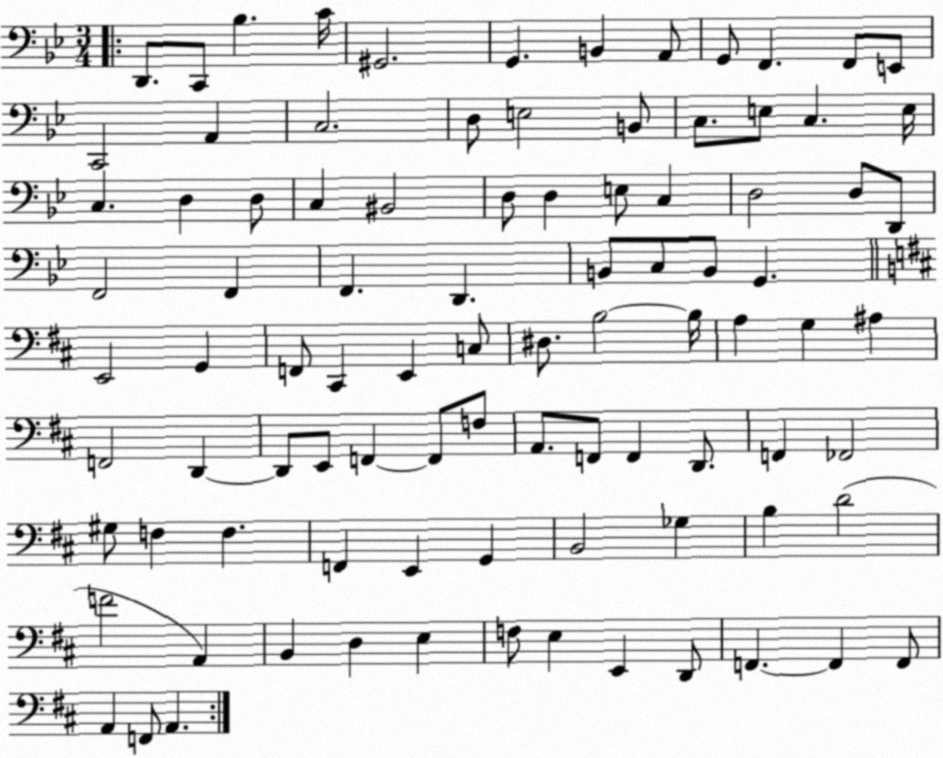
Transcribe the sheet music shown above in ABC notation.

X:1
T:
M:3/4
L:1/8
K:Bb clef=bass
|: D,,3/2 C,, B,3 C/2 | ^G,,6 | G,,3 =B,,2 A,, | G,, F,,3 F,, =E,, |
C,,4 A,,2 | C,6 | D, =E,4 =B,, | C,3/2 =E, C,3 =E,/2 |
C,3 D,2 D, | C,2 ^B,,4 | D, D,2 =E, C,2 | D,4 D, D,, |
F,,4 F,,2 | F,,3 D,,3 | =B,, C, =B,, G,,3 ||
K:D clef=bass
E,,4 G,,2 | =F,, C,,2 E,,2 =C, | ^D,3/2 B,4- B,/2 | A,2 G,2 ^A,2 |
=F,,4 D,,2- | D,, E,, =F,,2- =F,, =F, | A,,3/2 =F,, =F,,2 D,,3/2 | =F,,2 _F,,4 |
^G, =F,2 =F,3 | =F,,2 E,,2 G,,2 | B,,4 _G,2 | B,2 (D4 |
=F4 A,,2) | B,,2 D,2 E,2 | =F, E,2 E,,2 D,, | =F,,3- =F,,2 =F,, |
A,,2 =F,, A,,3 :|